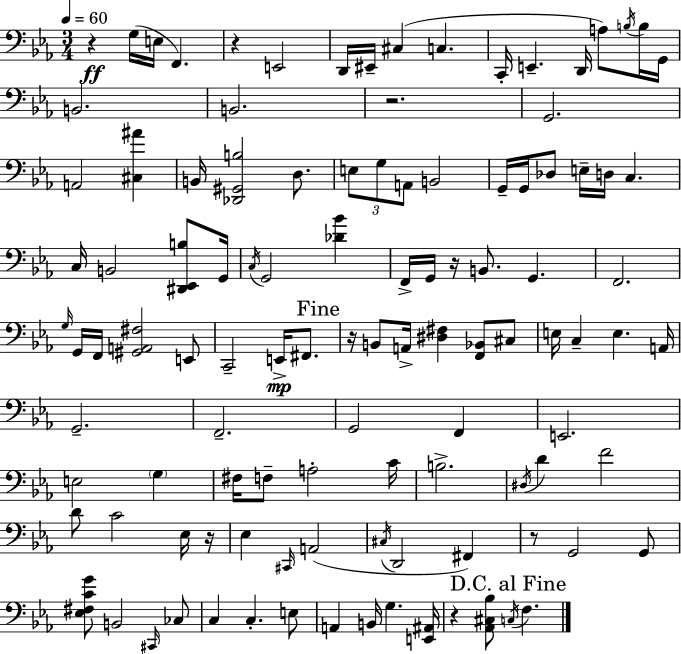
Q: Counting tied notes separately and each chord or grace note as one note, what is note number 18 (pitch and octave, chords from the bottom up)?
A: G2